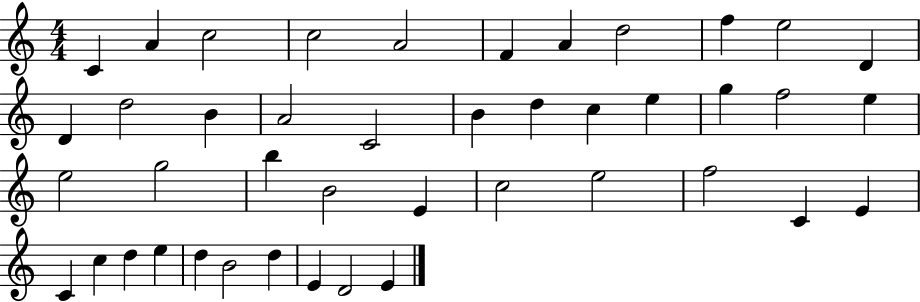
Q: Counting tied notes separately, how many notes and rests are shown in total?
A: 43